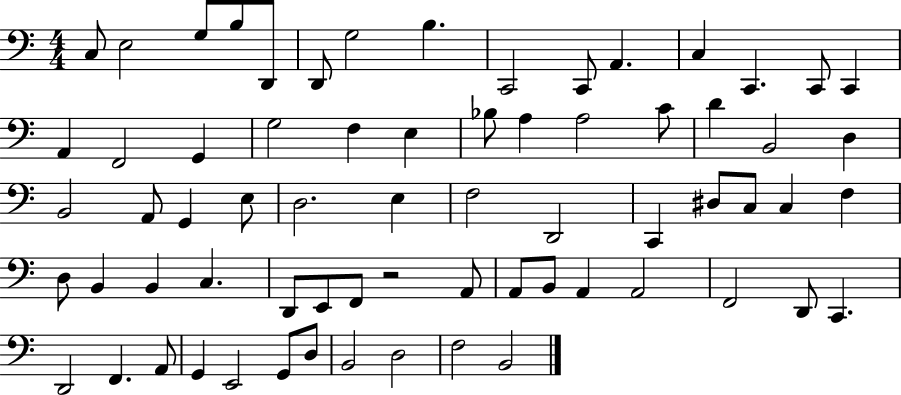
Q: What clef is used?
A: bass